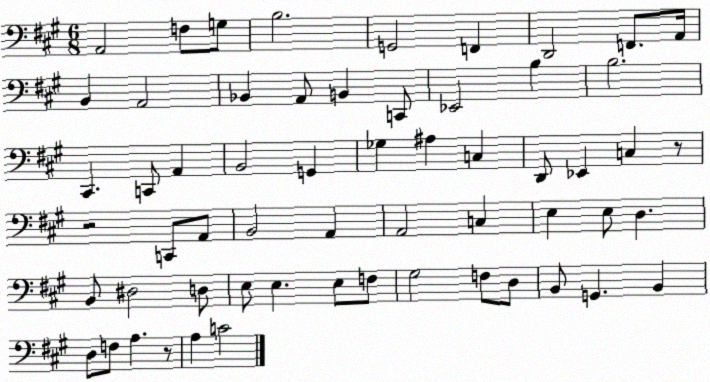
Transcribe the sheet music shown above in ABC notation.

X:1
T:
M:6/8
L:1/8
K:A clef=bass
A,,4 =F, =G, | B,6 | =G,,4 =F,,2 | D,,4 =F,,3/2 A,,/2 |
B,,2 A,,4 | _B,,2 A,, =B,,2 =C,, | _E,,4 B,2 | B,6 |
C,,3 =C,, A,,2 | B,,4 =G,,2 | _G,2 ^A,2 =C,2 | D,, _E,,2 =C,2 z |
z4 =C,, A,, | B,,4 A,,2 | A,,4 =C,2 | E,2 E, D,3 |
B,, ^D,4 =D, | E, E,3 E, =F, | G,4 =F, D, | B,, =G,,3 B,,2 |
D, =F, A,3 z | A,2 =C4 |]